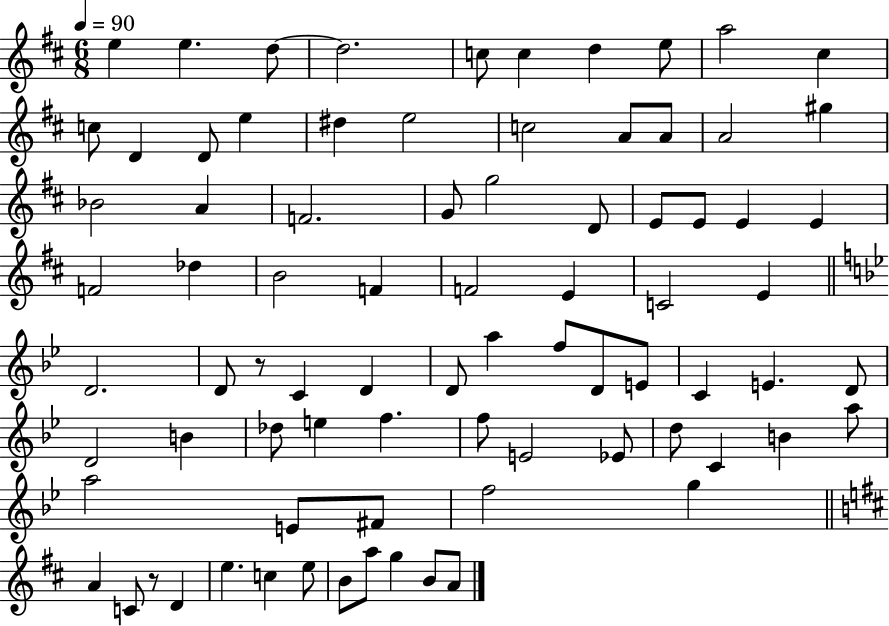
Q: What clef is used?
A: treble